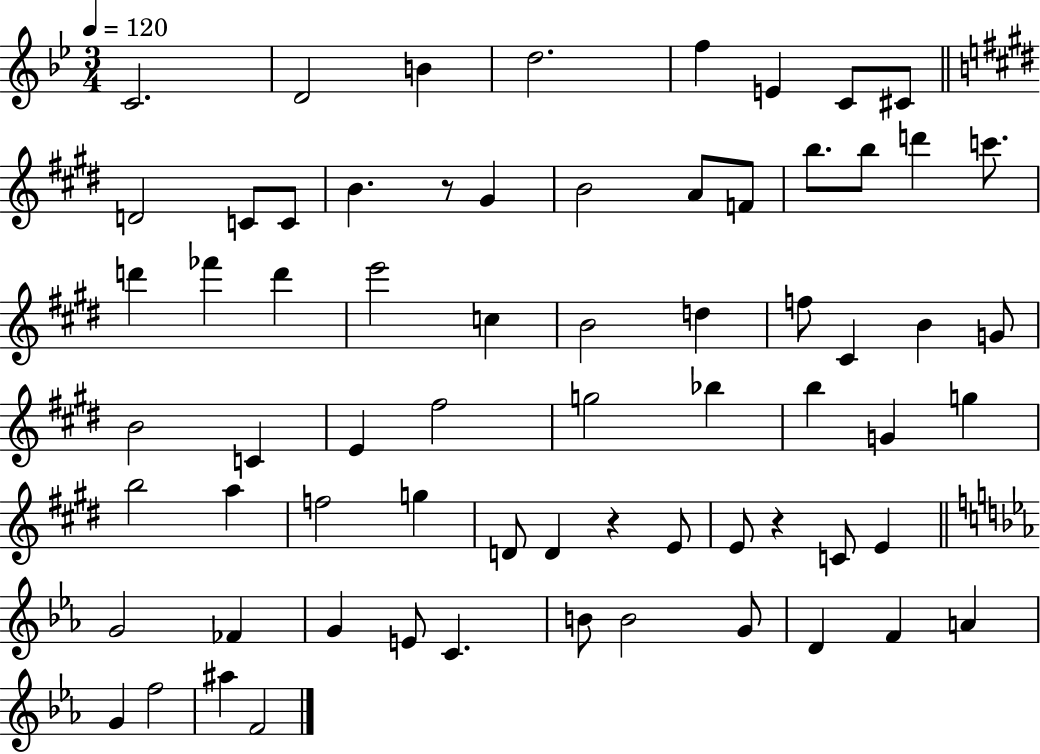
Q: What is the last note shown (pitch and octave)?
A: F4